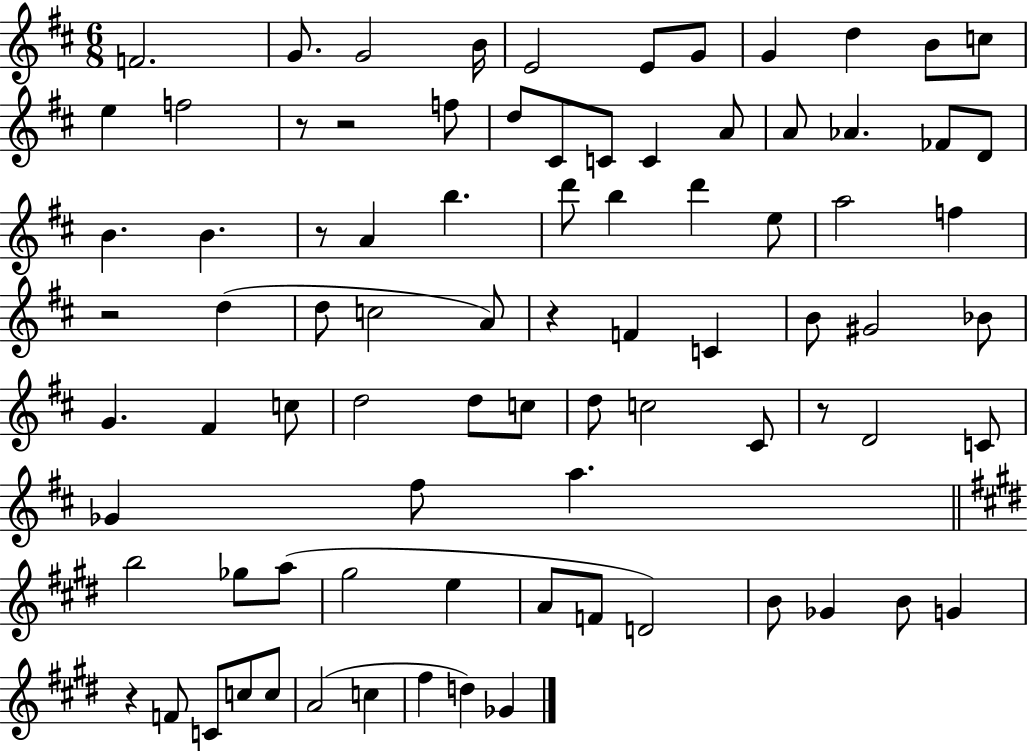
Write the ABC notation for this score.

X:1
T:
M:6/8
L:1/8
K:D
=F6 | G3/2 G4 B/2 | E4 E G | G2 d2 B =c |
e2 =f4 | z z4 =f | d C =C =C2 A | A _A3 _F D |
B3 B3 | z A2 b3 | d' b2 d'2 e | a4 =f2 |
z4 (d2 | d =c4 A) | z2 =F2 =C2 | B ^G4 _B |
G3 F2 =c | d4 d =c | d =c4 ^C | z D4 =C |
_G2 f a3 ||
K:E
b4 _g (a | g4 e2 | A =F =D4) | B _G2 B =G2 |
z2 =F =C =c =c | (A4 =c2 | f2 =d2) _G2 |]